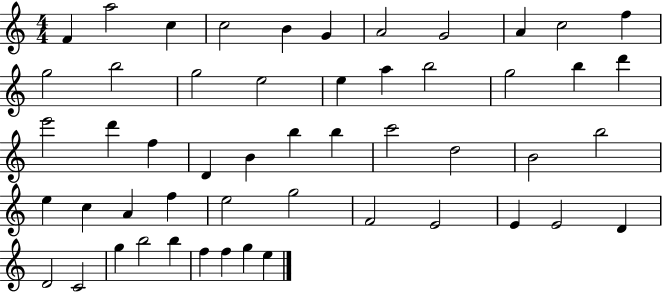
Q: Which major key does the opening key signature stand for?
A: C major